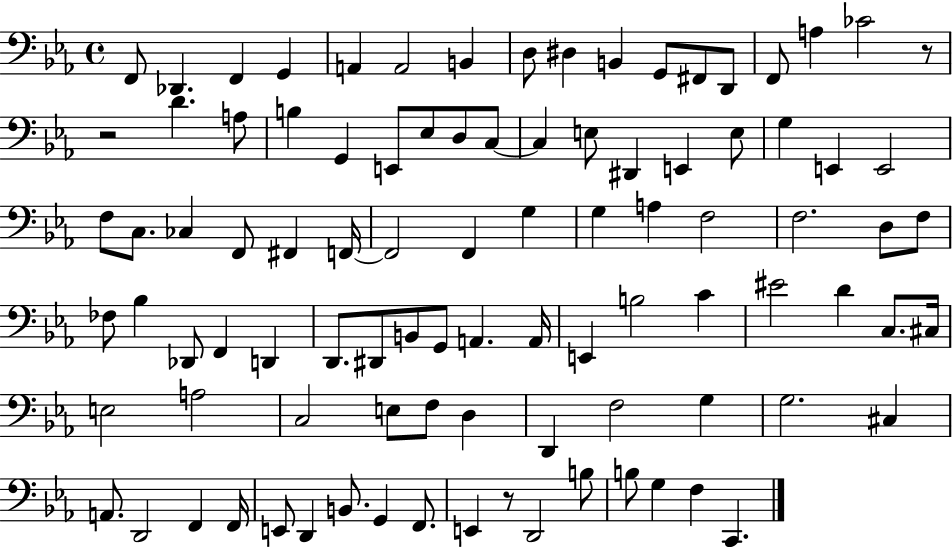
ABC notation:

X:1
T:
M:C
L:1/8
K:Eb clef=bass
F,, _D,,3 F,,2 G,,2 | =A,,2 =A,,4 =B,,2 | D, ^D,2 =B,,2 G,, ^F,, =D,, | F,, =A,2 _C4 z |
z4 D3 =A, | =B,2 G,,2 =E,, _E, D, C,- | C,2 =E, ^D,,2 =E,,2 =E, | G,2 =E,,2 =E,,4 |
F, C,3/2 _C,2 F,, ^F,,2 =F,,/2- | F,,4 F,,2 G,2 | G,2 =A,2 F,4 | F,6 D, F, |
_F, B,2 _D,, =F,,2 =D,,2 | D,,3/2 ^D,, =B,, G,, =A,,3 =A,,/2 | =E,,2 =B,4 C2 | ^E4 D2 C,3/2 ^C,/2 |
=E,4 =A,4 | C,4 =E, F, D,2 | D,,2 F,4 G,2 | G,6 ^C,2 |
=A,,3/2 D,,4 F,,2 F,,/2 | =E,, D,,2 =B,,3/2 G,,2 F,,3/2 | =E,,2 z D,,4 =B, | =B, G,2 F,2 C,,3 |]